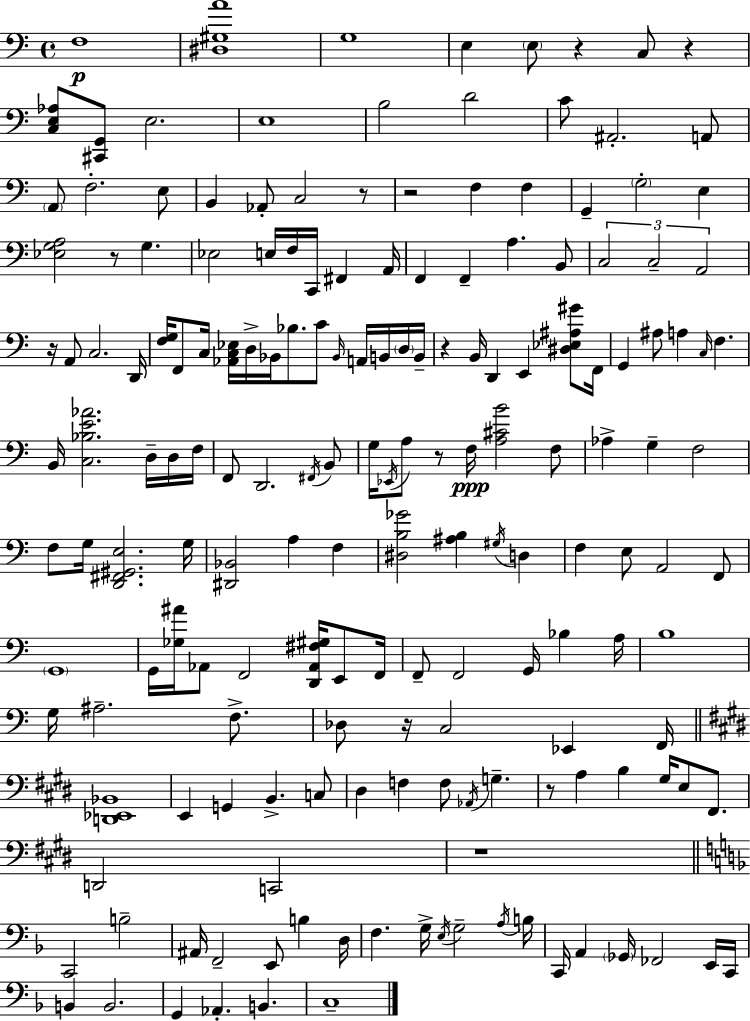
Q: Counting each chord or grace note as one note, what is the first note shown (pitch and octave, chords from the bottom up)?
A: F3